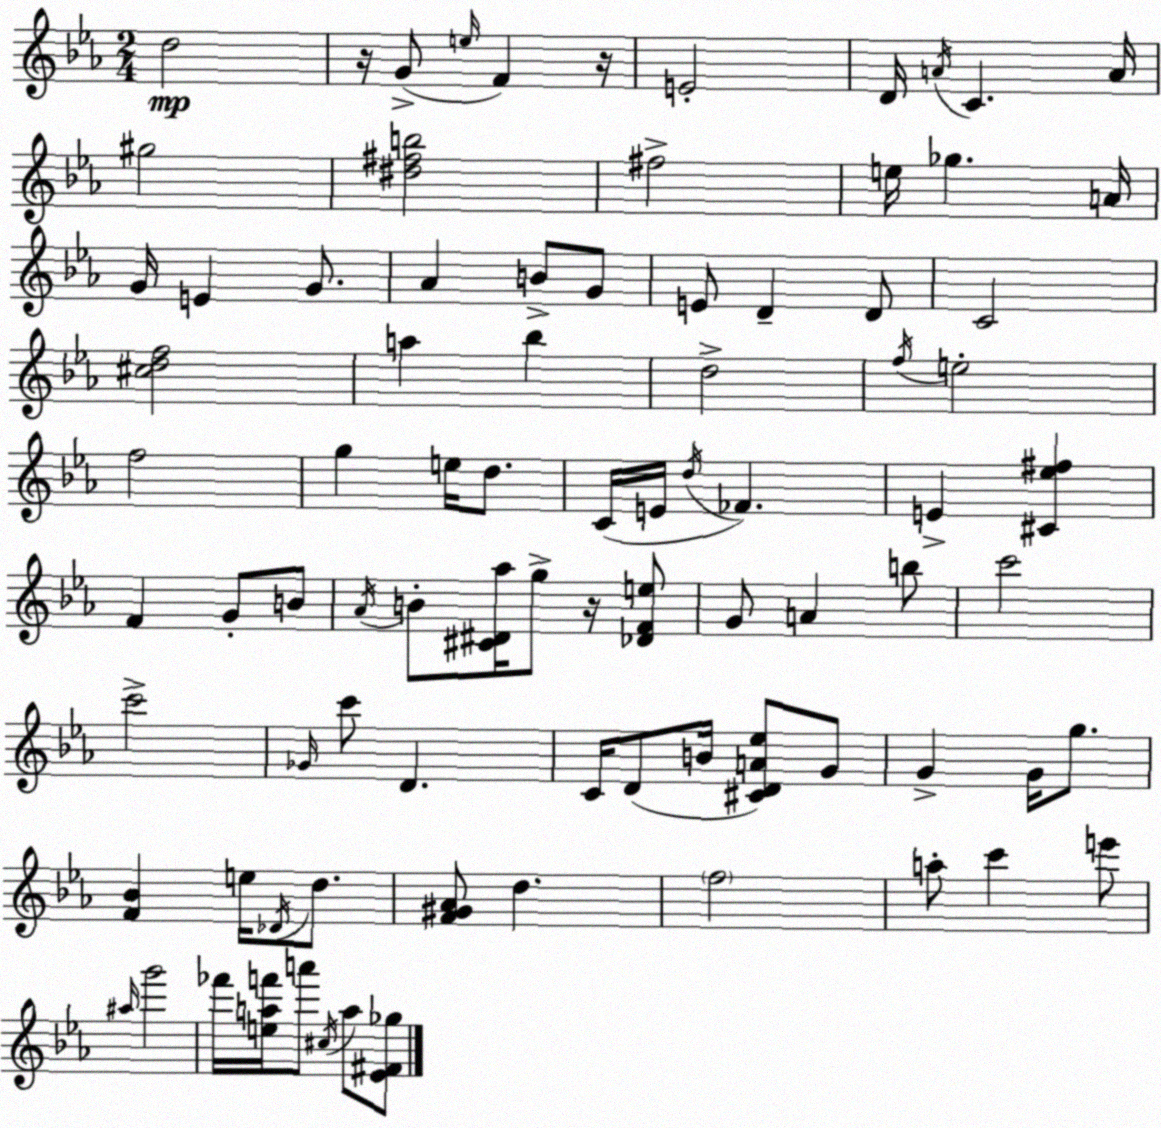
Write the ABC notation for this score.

X:1
T:
M:2/4
L:1/8
K:Cm
!mp!d4 | z/2 (!accent!G {=e/2} F2) z/2 | .=E4 | D/2 {/=A/2} C3 =A/2 |
^g4 | [^d^f=b]4 | !accent!^f4 | =e/2 _g3 =A/2 |
G/2 =E2 G3/2 | A2 !accent!=B G | =E !tenuto!D2 D | C4 |
[^cdf]4 | =a2 b2 | !accent!d4 | {/f/2} .=e4 |
f4 | g2 =e/2 d3/2 | (C/2 =E/2 {/d/2} _F3) | !accent!=E2 [^C_e^f]2 |
F2 .G =B | {/A/2} .=B [^C^Da]/2 !accent!g z/2 [_DF=e] | G =A2 =b | c'4 |
!accent!c'4 | {_G/2} c' D3 | C/2 (D =B/2 [^CD=Ae]) G | !accent!G2 G/2 g3/2 |
[FB]2 =e/2 {/_D/2} =d3/2 | [F^GA] d3 | f4 | .=a c'2 =e' |
{^a/2} g'4 | _f'/2 [=e=a=f']/2 =a' {/^c/2} =a [_E^F_g] |]